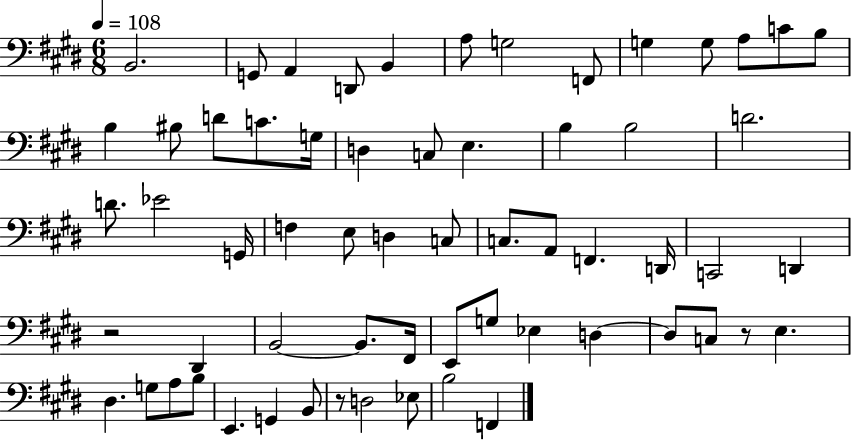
B2/h. G2/e A2/q D2/e B2/q A3/e G3/h F2/e G3/q G3/e A3/e C4/e B3/e B3/q B#3/e D4/e C4/e. G3/s D3/q C3/e E3/q. B3/q B3/h D4/h. D4/e. Eb4/h G2/s F3/q E3/e D3/q C3/e C3/e. A2/e F2/q. D2/s C2/h D2/q R/h D#2/q B2/h B2/e. F#2/s E2/e G3/e Eb3/q D3/q D3/e C3/e R/e E3/q. D#3/q. G3/e A3/e B3/e E2/q. G2/q B2/e R/e D3/h Eb3/e B3/h F2/q